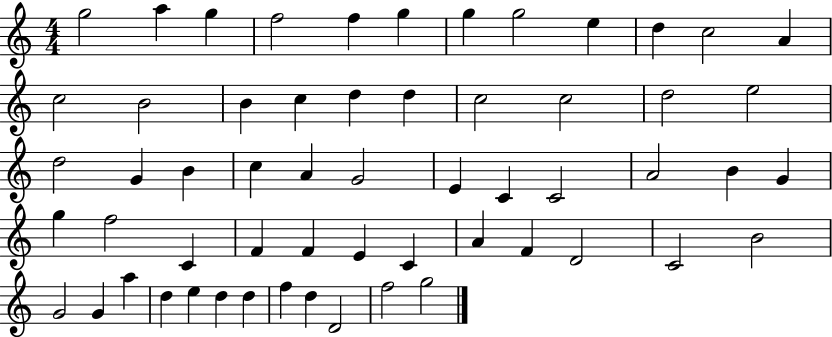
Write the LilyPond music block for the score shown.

{
  \clef treble
  \numericTimeSignature
  \time 4/4
  \key c \major
  g''2 a''4 g''4 | f''2 f''4 g''4 | g''4 g''2 e''4 | d''4 c''2 a'4 | \break c''2 b'2 | b'4 c''4 d''4 d''4 | c''2 c''2 | d''2 e''2 | \break d''2 g'4 b'4 | c''4 a'4 g'2 | e'4 c'4 c'2 | a'2 b'4 g'4 | \break g''4 f''2 c'4 | f'4 f'4 e'4 c'4 | a'4 f'4 d'2 | c'2 b'2 | \break g'2 g'4 a''4 | d''4 e''4 d''4 d''4 | f''4 d''4 d'2 | f''2 g''2 | \break \bar "|."
}